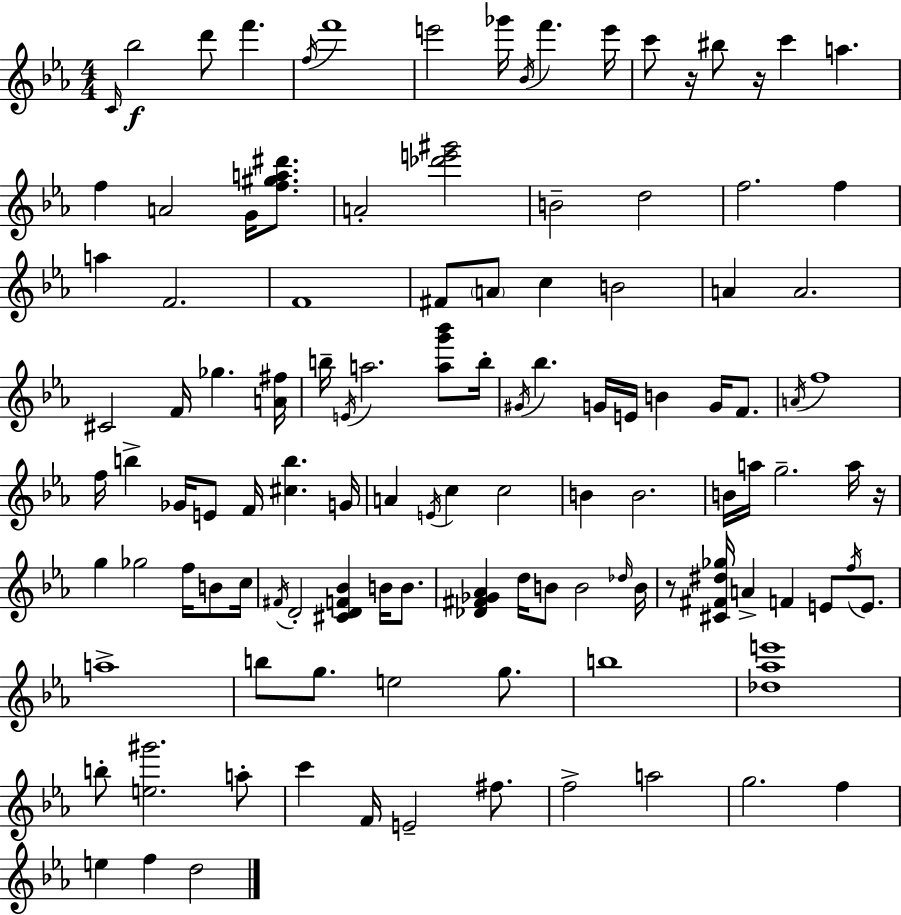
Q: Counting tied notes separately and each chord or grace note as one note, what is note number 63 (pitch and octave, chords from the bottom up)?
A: C5